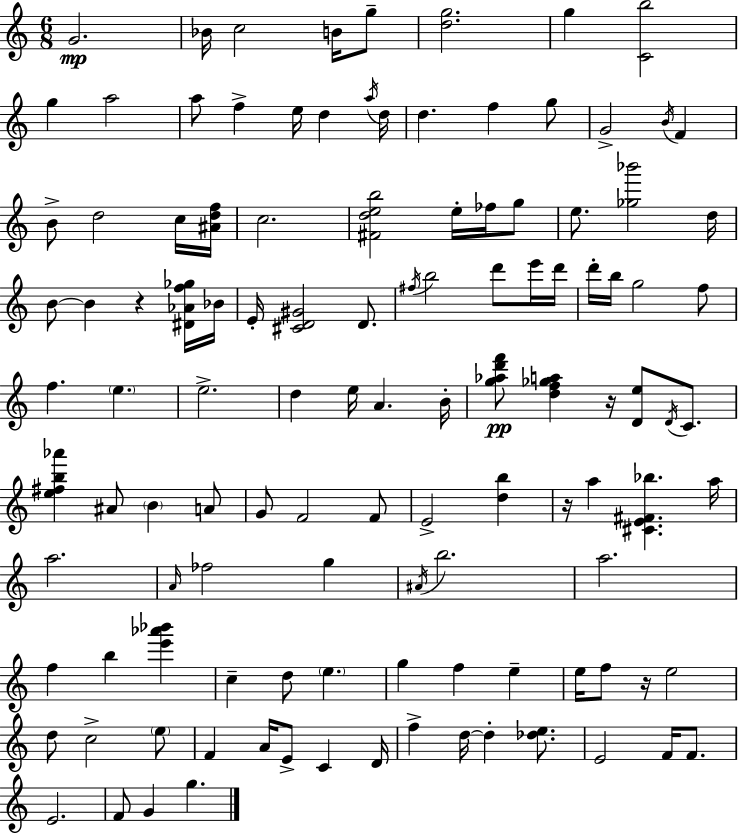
G4/h. Bb4/s C5/h B4/s G5/e [D5,G5]/h. G5/q [C4,B5]/h G5/q A5/h A5/e F5/q E5/s D5/q {A5/s} D5/s D5/q. F5/q G5/e G4/h {B4/s} F4/q B4/e D5/h C5/s [A#4,D5,F5]/s C5/h. [F#4,D5,E5,B5]/h E5/s Fb5/s G5/e E5/e. [Gb5,Bb6]/h D5/s B4/e B4/q R/q [D#4,Ab4,F5,Gb5]/s Bb4/s E4/s [C#4,D4,G#4]/h D4/e. {F#5/s} B5/h D6/e E6/s D6/s D6/s B5/s G5/h F5/e F5/q. E5/q. E5/h. D5/q E5/s A4/q. B4/s [G5,Ab5,D6,F6]/e [D5,F5,Gb5,A5]/q R/s [D4,E5]/e {D4/s} C4/e. [E5,F#5,B5,Ab6]/q A#4/e B4/q A4/e G4/e F4/h F4/e E4/h [D5,B5]/q R/s A5/q [C#4,E4,F#4,Bb5]/q. A5/s A5/h. {A4/s} Fb5/h G5/q {A#4/s} B5/h. A5/h. F5/q B5/q [E6,Ab6,Bb6]/q C5/q D5/e E5/q. G5/q F5/q E5/q E5/s F5/e R/s E5/h D5/e C5/h E5/e F4/q A4/s E4/e C4/q D4/s F5/q D5/s D5/q [Db5,E5]/e. E4/h F4/s F4/e. E4/h. F4/e G4/q G5/q.